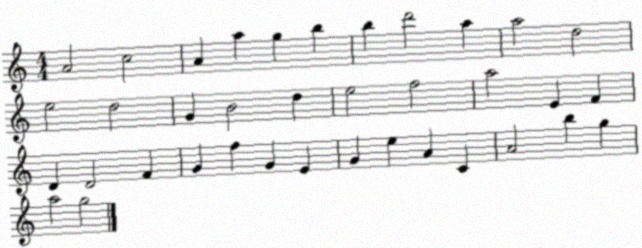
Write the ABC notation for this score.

X:1
T:
M:4/4
L:1/8
K:C
A4 c4 | A2 a2 g2 b2 | b2 d'4 a2 | a4 d4 |
e4 d4 | G2 B4 d2 | e4 f4 | a4 E2 F2 |
D2 D4 F2 | G2 f2 G2 E2 | G2 e2 A2 C2 | A4 b2 g2 |
a4 g4 |]